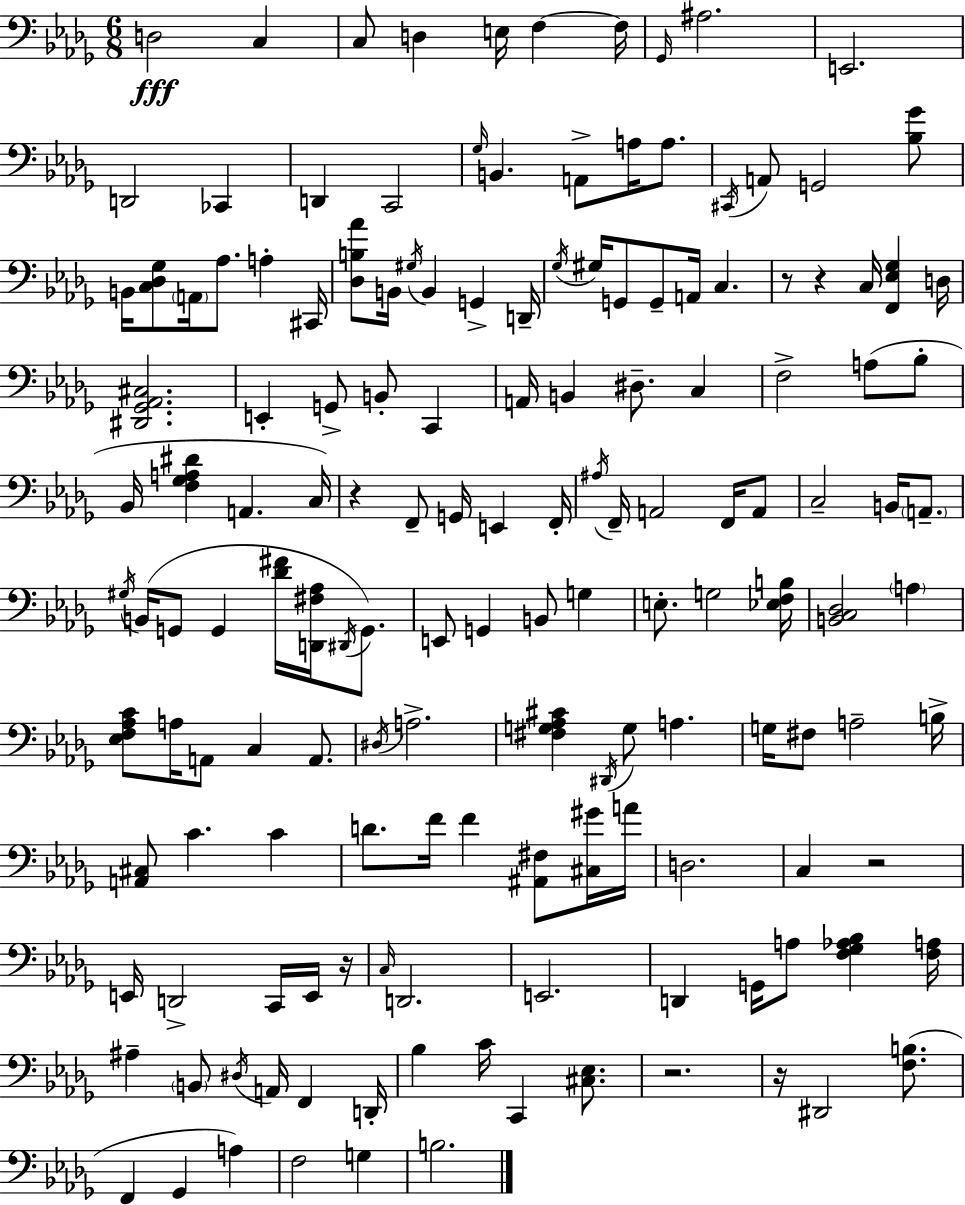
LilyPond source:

{
  \clef bass
  \numericTimeSignature
  \time 6/8
  \key bes \minor
  d2\fff c4 | c8 d4 e16 f4~ f16 | \grace { ges,16 } ais2. | e,2. | \break d,2 ces,4 | d,4 c,2 | \grace { ges16 } b,4. a,8-> a16 a8. | \acciaccatura { cis,16 } a,8 g,2 <bes ges'>8 | \break b,16 <c des ges>8 \parenthesize a,16 aes8. a4-. cis,16 | <des b aes'>8 b,16 \acciaccatura { gis16 } b,4 g,4-> d,16-- | \acciaccatura { ges16 } gis16 g,8 g,8-- a,16 c4. | r8 r4 c16 <f, ees ges>4 d16 | \break <dis, ges, aes, cis>2. | e,4-. g,8-> b,8-. c,4 | a,16 b,4 dis8.-- c4 | f2-> a8( bes8-. | \break bes,16 <f ges a dis'>4 a,4. c16) | r4 f,8-- g,16 e,4 f,16-. | \acciaccatura { ais16 } f,16-- a,2 f,16 a,8 | c2-- b,16 \parenthesize a,8.-- | \break \acciaccatura { gis16 } b,16( g,8 g,4 <des' fis'>16 <d, fis aes>16 \acciaccatura { dis,16 }) g,8. | e,8 g,4 b,8 g4 | e8.-. g2 <ees f b>16 | <b, c des>2 \parenthesize a4 | \break <ees f aes c'>8 a16 a,8 c4 a,8. | \acciaccatura { dis16 } a2.-> | <fis g aes cis'>4 \acciaccatura { dis,16 } g8 a4. | g16 fis8 a2-- b16-> | \break <a, cis>8 c'4. c'4 | d'8. f'16 f'4 <ais, fis>8 <cis gis'>16 a'16 | d2. | c4 r2 | \break e,16 d,2-> c,16 e,16 r16 | \grace { c16 } d,2. | e,2. | d,4 g,16 a8 <f ges aes bes>4 <f a>16 | \break ais4-- \parenthesize b,8 \acciaccatura { dis16 } a,16 f,4 d,16-. | bes4 c'16 c,4 <cis ees>8. | r2. | r16 dis,2 <f b>8.( | \break f,4 ges,4 a4) | f2 g4 | b2. | \bar "|."
}